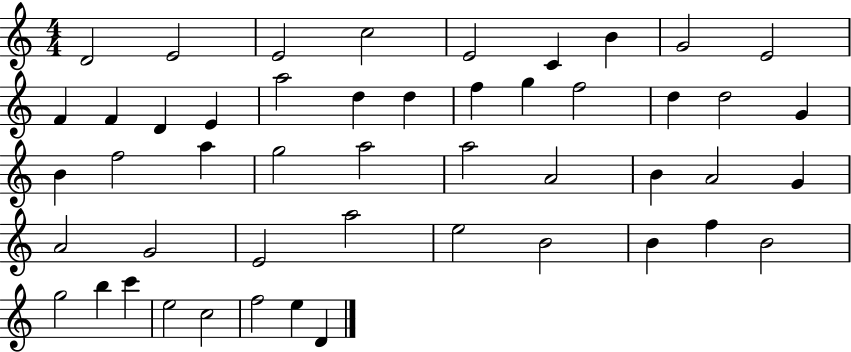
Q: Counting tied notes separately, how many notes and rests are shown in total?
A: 49